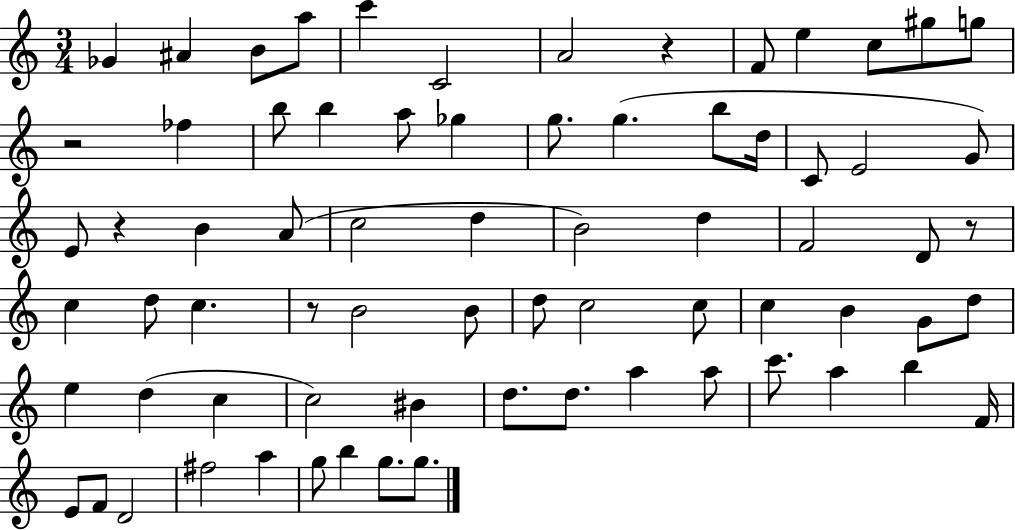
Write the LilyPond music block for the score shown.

{
  \clef treble
  \numericTimeSignature
  \time 3/4
  \key c \major
  ges'4 ais'4 b'8 a''8 | c'''4 c'2 | a'2 r4 | f'8 e''4 c''8 gis''8 g''8 | \break r2 fes''4 | b''8 b''4 a''8 ges''4 | g''8. g''4.( b''8 d''16 | c'8 e'2 g'8) | \break e'8 r4 b'4 a'8( | c''2 d''4 | b'2) d''4 | f'2 d'8 r8 | \break c''4 d''8 c''4. | r8 b'2 b'8 | d''8 c''2 c''8 | c''4 b'4 g'8 d''8 | \break e''4 d''4( c''4 | c''2) bis'4 | d''8. d''8. a''4 a''8 | c'''8. a''4 b''4 f'16 | \break e'8 f'8 d'2 | fis''2 a''4 | g''8 b''4 g''8. g''8. | \bar "|."
}